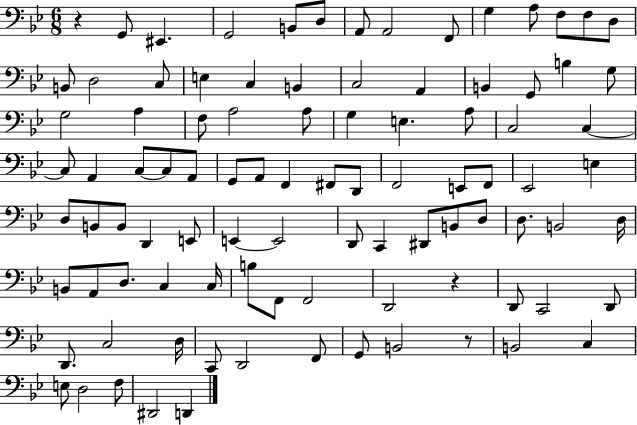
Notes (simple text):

R/q G2/e E#2/q. G2/h B2/e D3/e A2/e A2/h F2/e G3/q A3/e F3/e F3/e D3/e B2/e D3/h C3/e E3/q C3/q B2/q C3/h A2/q B2/q G2/e B3/q G3/e G3/h A3/q F3/e A3/h A3/e G3/q E3/q. A3/e C3/h C3/q C3/e A2/q C3/e C3/e A2/e G2/e A2/e F2/q F#2/e D2/e F2/h E2/e F2/e Eb2/h E3/q D3/e B2/e B2/e D2/q E2/e E2/q E2/h D2/e C2/q D#2/e B2/e D3/e D3/e. B2/h D3/s B2/e A2/e D3/e. C3/q C3/s B3/e F2/e F2/h D2/h R/q D2/e C2/h D2/e D2/e. C3/h D3/s C2/e D2/h F2/e G2/e B2/h R/e B2/h C3/q E3/e D3/h F3/e D#2/h D2/q